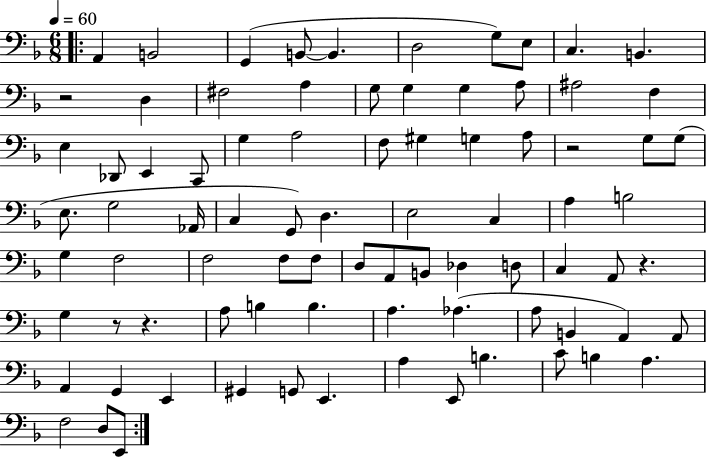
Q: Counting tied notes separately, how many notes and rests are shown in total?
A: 83